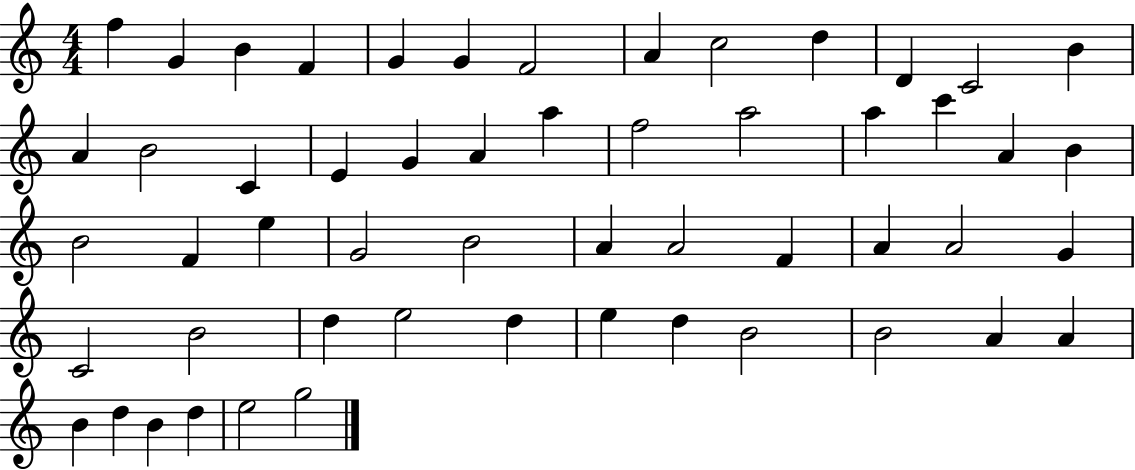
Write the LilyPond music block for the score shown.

{
  \clef treble
  \numericTimeSignature
  \time 4/4
  \key c \major
  f''4 g'4 b'4 f'4 | g'4 g'4 f'2 | a'4 c''2 d''4 | d'4 c'2 b'4 | \break a'4 b'2 c'4 | e'4 g'4 a'4 a''4 | f''2 a''2 | a''4 c'''4 a'4 b'4 | \break b'2 f'4 e''4 | g'2 b'2 | a'4 a'2 f'4 | a'4 a'2 g'4 | \break c'2 b'2 | d''4 e''2 d''4 | e''4 d''4 b'2 | b'2 a'4 a'4 | \break b'4 d''4 b'4 d''4 | e''2 g''2 | \bar "|."
}